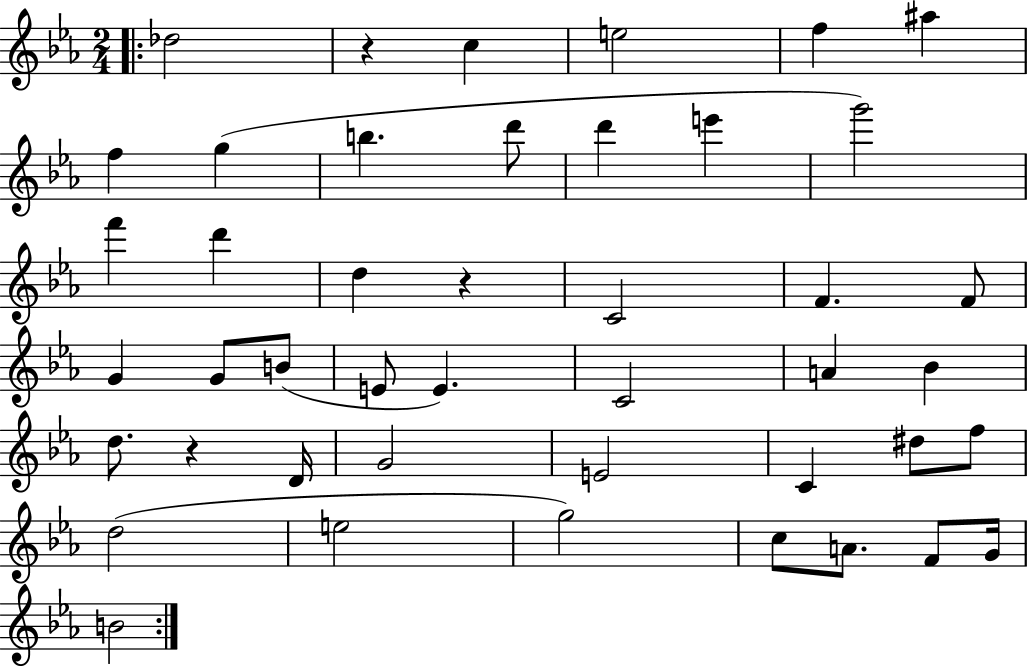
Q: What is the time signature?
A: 2/4